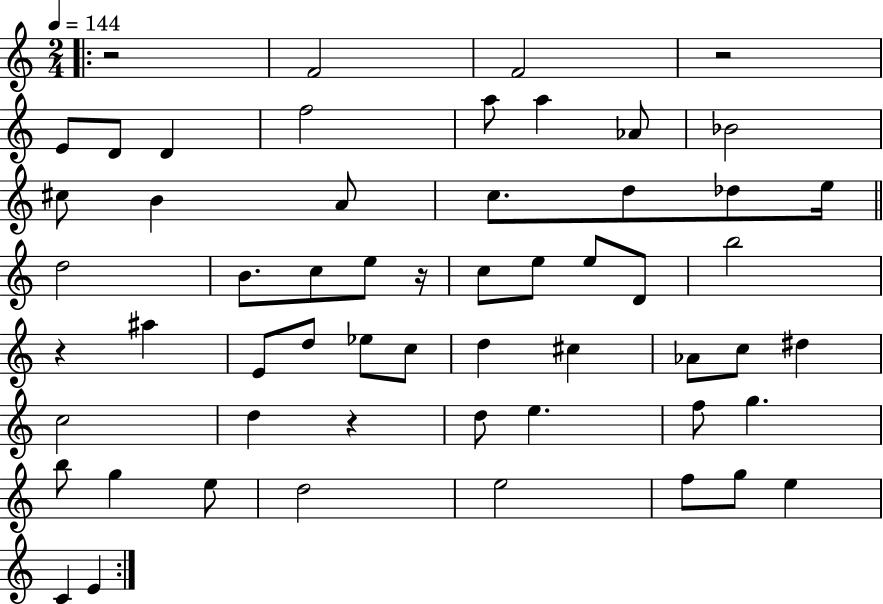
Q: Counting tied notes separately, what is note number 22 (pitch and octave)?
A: C5